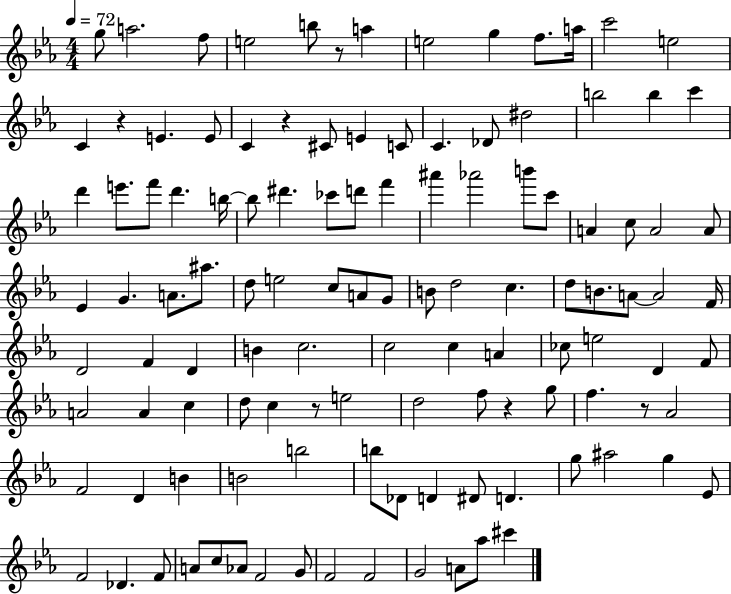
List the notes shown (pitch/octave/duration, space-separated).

G5/e A5/h. F5/e E5/h B5/e R/e A5/q E5/h G5/q F5/e. A5/s C6/h E5/h C4/q R/q E4/q. E4/e C4/q R/q C#4/e E4/q C4/e C4/q. Db4/e D#5/h B5/h B5/q C6/q D6/q E6/e. F6/e D6/q. B5/s B5/e D#6/q. Cb6/e D6/e F6/q A#6/q Ab6/h B6/e C6/e A4/q C5/e A4/h A4/e Eb4/q G4/q. A4/e. A#5/e. D5/e E5/h C5/e A4/e G4/e B4/e D5/h C5/q. D5/e B4/e. A4/e A4/h F4/s D4/h F4/q D4/q B4/q C5/h. C5/h C5/q A4/q Cb5/e E5/h D4/q F4/e A4/h A4/q C5/q D5/e C5/q R/e E5/h D5/h F5/e R/q G5/e F5/q. R/e Ab4/h F4/h D4/q B4/q B4/h B5/h B5/e Db4/e D4/q D#4/e D4/q. G5/e A#5/h G5/q Eb4/e F4/h Db4/q. F4/e A4/e C5/e Ab4/e F4/h G4/e F4/h F4/h G4/h A4/e Ab5/e C#6/q